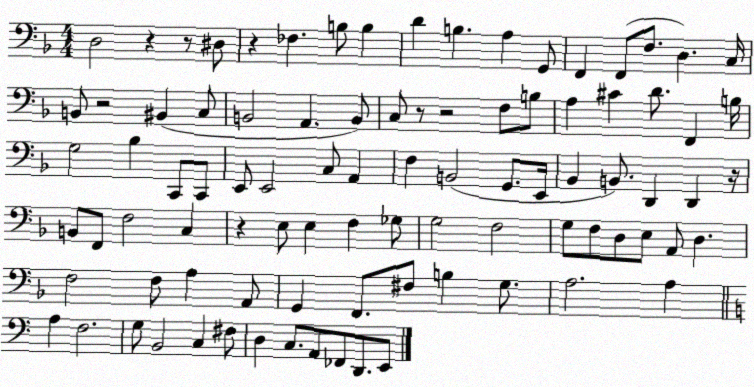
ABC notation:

X:1
T:
M:4/4
L:1/8
K:F clef=bass
D,4 z2 z ^D, | z2 _F,3 =B, =B,2 | D2 =B,3 A,2 G,, | F,,2 (F,, F,3/2 D,3) C,/2 |
=B,, z4 (^B,,2 C, | =B,,4 A,,3 =B,,) | C, z z4 F, =B, | A,2 ^C2 D3/2 F,,2 =B,/2 |
G,4 B,2 C,, C,, | E,, E,,4 C, A,,2 | F,2 (=B,,4 G,,3/2 E,,/2 | B,,2 =B,,3/2) D,,2 D,,2 z/2 |
=B,, F,, F,4 C,2 | z2 E, E,2 F,2 _G, | G,4 F,4 | G, F, D, E, A,, D,3 |
F,4 F, A,2 A,, | G,,2 F,,3/2 ^F, =B,2 G,3/2 | A,6 A,2 ||
K:Am clef=bass
A,2 F,6 | G, B,,4 C,2 ^F, | D,2 C,3/2 A,, _F,, D,,3/2 E,, |]